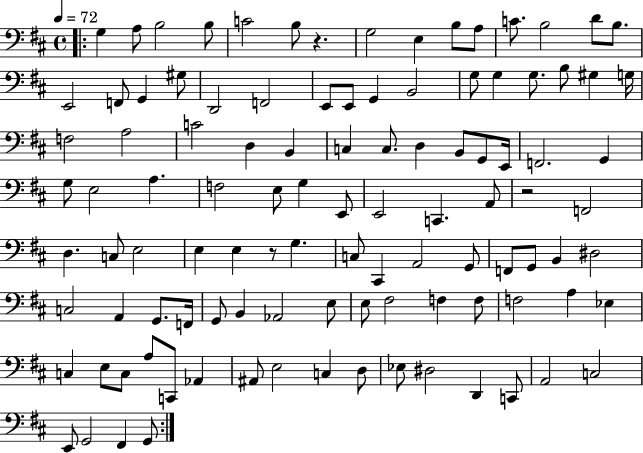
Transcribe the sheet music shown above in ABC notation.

X:1
T:
M:C
L:1/8
Q:1/4=72
K:D clef=bass
|: G,2 A, B,4 B, | =C4 B, z3 | G,4 E,2 B, A, | =C3/2 B,4 D B,3/2 |
E,,4 =F,, G,,2 ^G, | D,,4 =F,,4 | E,, E,, G,,2 B,,4 | G, G,2 G,3/2 B, ^G,2 =G,/2 |
=F,4 A,4 | =C4 D,2 B,,2 | =C,2 =C,3/2 D,2 B,, G,, E,,/2 | =F,,6 G,,2 |
G, E,4 A,3 | =F,4 E, G,2 E,, | E,,4 =C,,3 A,, | z4 =F,,4 |
D,3 =C, E,4 | E,2 E,2 z G,3 | =C, ^C,,2 A,,4 G,, | =F,, G,, B,,2 ^D,4 |
=C,4 A,,2 G,,3/2 =F,,/2 | G,, B,,2 _A,,4 E, | E, F,4 =F,2 =F, | =F,4 A,2 _E,2 |
=C,2 E, =C, A, =C,, _A,,2 | ^A,, E,4 =C,2 D, | _E, ^D,4 =D,,2 =C,, | A,,4 =C,4 |
E,, G,,4 F,,2 G,, :|